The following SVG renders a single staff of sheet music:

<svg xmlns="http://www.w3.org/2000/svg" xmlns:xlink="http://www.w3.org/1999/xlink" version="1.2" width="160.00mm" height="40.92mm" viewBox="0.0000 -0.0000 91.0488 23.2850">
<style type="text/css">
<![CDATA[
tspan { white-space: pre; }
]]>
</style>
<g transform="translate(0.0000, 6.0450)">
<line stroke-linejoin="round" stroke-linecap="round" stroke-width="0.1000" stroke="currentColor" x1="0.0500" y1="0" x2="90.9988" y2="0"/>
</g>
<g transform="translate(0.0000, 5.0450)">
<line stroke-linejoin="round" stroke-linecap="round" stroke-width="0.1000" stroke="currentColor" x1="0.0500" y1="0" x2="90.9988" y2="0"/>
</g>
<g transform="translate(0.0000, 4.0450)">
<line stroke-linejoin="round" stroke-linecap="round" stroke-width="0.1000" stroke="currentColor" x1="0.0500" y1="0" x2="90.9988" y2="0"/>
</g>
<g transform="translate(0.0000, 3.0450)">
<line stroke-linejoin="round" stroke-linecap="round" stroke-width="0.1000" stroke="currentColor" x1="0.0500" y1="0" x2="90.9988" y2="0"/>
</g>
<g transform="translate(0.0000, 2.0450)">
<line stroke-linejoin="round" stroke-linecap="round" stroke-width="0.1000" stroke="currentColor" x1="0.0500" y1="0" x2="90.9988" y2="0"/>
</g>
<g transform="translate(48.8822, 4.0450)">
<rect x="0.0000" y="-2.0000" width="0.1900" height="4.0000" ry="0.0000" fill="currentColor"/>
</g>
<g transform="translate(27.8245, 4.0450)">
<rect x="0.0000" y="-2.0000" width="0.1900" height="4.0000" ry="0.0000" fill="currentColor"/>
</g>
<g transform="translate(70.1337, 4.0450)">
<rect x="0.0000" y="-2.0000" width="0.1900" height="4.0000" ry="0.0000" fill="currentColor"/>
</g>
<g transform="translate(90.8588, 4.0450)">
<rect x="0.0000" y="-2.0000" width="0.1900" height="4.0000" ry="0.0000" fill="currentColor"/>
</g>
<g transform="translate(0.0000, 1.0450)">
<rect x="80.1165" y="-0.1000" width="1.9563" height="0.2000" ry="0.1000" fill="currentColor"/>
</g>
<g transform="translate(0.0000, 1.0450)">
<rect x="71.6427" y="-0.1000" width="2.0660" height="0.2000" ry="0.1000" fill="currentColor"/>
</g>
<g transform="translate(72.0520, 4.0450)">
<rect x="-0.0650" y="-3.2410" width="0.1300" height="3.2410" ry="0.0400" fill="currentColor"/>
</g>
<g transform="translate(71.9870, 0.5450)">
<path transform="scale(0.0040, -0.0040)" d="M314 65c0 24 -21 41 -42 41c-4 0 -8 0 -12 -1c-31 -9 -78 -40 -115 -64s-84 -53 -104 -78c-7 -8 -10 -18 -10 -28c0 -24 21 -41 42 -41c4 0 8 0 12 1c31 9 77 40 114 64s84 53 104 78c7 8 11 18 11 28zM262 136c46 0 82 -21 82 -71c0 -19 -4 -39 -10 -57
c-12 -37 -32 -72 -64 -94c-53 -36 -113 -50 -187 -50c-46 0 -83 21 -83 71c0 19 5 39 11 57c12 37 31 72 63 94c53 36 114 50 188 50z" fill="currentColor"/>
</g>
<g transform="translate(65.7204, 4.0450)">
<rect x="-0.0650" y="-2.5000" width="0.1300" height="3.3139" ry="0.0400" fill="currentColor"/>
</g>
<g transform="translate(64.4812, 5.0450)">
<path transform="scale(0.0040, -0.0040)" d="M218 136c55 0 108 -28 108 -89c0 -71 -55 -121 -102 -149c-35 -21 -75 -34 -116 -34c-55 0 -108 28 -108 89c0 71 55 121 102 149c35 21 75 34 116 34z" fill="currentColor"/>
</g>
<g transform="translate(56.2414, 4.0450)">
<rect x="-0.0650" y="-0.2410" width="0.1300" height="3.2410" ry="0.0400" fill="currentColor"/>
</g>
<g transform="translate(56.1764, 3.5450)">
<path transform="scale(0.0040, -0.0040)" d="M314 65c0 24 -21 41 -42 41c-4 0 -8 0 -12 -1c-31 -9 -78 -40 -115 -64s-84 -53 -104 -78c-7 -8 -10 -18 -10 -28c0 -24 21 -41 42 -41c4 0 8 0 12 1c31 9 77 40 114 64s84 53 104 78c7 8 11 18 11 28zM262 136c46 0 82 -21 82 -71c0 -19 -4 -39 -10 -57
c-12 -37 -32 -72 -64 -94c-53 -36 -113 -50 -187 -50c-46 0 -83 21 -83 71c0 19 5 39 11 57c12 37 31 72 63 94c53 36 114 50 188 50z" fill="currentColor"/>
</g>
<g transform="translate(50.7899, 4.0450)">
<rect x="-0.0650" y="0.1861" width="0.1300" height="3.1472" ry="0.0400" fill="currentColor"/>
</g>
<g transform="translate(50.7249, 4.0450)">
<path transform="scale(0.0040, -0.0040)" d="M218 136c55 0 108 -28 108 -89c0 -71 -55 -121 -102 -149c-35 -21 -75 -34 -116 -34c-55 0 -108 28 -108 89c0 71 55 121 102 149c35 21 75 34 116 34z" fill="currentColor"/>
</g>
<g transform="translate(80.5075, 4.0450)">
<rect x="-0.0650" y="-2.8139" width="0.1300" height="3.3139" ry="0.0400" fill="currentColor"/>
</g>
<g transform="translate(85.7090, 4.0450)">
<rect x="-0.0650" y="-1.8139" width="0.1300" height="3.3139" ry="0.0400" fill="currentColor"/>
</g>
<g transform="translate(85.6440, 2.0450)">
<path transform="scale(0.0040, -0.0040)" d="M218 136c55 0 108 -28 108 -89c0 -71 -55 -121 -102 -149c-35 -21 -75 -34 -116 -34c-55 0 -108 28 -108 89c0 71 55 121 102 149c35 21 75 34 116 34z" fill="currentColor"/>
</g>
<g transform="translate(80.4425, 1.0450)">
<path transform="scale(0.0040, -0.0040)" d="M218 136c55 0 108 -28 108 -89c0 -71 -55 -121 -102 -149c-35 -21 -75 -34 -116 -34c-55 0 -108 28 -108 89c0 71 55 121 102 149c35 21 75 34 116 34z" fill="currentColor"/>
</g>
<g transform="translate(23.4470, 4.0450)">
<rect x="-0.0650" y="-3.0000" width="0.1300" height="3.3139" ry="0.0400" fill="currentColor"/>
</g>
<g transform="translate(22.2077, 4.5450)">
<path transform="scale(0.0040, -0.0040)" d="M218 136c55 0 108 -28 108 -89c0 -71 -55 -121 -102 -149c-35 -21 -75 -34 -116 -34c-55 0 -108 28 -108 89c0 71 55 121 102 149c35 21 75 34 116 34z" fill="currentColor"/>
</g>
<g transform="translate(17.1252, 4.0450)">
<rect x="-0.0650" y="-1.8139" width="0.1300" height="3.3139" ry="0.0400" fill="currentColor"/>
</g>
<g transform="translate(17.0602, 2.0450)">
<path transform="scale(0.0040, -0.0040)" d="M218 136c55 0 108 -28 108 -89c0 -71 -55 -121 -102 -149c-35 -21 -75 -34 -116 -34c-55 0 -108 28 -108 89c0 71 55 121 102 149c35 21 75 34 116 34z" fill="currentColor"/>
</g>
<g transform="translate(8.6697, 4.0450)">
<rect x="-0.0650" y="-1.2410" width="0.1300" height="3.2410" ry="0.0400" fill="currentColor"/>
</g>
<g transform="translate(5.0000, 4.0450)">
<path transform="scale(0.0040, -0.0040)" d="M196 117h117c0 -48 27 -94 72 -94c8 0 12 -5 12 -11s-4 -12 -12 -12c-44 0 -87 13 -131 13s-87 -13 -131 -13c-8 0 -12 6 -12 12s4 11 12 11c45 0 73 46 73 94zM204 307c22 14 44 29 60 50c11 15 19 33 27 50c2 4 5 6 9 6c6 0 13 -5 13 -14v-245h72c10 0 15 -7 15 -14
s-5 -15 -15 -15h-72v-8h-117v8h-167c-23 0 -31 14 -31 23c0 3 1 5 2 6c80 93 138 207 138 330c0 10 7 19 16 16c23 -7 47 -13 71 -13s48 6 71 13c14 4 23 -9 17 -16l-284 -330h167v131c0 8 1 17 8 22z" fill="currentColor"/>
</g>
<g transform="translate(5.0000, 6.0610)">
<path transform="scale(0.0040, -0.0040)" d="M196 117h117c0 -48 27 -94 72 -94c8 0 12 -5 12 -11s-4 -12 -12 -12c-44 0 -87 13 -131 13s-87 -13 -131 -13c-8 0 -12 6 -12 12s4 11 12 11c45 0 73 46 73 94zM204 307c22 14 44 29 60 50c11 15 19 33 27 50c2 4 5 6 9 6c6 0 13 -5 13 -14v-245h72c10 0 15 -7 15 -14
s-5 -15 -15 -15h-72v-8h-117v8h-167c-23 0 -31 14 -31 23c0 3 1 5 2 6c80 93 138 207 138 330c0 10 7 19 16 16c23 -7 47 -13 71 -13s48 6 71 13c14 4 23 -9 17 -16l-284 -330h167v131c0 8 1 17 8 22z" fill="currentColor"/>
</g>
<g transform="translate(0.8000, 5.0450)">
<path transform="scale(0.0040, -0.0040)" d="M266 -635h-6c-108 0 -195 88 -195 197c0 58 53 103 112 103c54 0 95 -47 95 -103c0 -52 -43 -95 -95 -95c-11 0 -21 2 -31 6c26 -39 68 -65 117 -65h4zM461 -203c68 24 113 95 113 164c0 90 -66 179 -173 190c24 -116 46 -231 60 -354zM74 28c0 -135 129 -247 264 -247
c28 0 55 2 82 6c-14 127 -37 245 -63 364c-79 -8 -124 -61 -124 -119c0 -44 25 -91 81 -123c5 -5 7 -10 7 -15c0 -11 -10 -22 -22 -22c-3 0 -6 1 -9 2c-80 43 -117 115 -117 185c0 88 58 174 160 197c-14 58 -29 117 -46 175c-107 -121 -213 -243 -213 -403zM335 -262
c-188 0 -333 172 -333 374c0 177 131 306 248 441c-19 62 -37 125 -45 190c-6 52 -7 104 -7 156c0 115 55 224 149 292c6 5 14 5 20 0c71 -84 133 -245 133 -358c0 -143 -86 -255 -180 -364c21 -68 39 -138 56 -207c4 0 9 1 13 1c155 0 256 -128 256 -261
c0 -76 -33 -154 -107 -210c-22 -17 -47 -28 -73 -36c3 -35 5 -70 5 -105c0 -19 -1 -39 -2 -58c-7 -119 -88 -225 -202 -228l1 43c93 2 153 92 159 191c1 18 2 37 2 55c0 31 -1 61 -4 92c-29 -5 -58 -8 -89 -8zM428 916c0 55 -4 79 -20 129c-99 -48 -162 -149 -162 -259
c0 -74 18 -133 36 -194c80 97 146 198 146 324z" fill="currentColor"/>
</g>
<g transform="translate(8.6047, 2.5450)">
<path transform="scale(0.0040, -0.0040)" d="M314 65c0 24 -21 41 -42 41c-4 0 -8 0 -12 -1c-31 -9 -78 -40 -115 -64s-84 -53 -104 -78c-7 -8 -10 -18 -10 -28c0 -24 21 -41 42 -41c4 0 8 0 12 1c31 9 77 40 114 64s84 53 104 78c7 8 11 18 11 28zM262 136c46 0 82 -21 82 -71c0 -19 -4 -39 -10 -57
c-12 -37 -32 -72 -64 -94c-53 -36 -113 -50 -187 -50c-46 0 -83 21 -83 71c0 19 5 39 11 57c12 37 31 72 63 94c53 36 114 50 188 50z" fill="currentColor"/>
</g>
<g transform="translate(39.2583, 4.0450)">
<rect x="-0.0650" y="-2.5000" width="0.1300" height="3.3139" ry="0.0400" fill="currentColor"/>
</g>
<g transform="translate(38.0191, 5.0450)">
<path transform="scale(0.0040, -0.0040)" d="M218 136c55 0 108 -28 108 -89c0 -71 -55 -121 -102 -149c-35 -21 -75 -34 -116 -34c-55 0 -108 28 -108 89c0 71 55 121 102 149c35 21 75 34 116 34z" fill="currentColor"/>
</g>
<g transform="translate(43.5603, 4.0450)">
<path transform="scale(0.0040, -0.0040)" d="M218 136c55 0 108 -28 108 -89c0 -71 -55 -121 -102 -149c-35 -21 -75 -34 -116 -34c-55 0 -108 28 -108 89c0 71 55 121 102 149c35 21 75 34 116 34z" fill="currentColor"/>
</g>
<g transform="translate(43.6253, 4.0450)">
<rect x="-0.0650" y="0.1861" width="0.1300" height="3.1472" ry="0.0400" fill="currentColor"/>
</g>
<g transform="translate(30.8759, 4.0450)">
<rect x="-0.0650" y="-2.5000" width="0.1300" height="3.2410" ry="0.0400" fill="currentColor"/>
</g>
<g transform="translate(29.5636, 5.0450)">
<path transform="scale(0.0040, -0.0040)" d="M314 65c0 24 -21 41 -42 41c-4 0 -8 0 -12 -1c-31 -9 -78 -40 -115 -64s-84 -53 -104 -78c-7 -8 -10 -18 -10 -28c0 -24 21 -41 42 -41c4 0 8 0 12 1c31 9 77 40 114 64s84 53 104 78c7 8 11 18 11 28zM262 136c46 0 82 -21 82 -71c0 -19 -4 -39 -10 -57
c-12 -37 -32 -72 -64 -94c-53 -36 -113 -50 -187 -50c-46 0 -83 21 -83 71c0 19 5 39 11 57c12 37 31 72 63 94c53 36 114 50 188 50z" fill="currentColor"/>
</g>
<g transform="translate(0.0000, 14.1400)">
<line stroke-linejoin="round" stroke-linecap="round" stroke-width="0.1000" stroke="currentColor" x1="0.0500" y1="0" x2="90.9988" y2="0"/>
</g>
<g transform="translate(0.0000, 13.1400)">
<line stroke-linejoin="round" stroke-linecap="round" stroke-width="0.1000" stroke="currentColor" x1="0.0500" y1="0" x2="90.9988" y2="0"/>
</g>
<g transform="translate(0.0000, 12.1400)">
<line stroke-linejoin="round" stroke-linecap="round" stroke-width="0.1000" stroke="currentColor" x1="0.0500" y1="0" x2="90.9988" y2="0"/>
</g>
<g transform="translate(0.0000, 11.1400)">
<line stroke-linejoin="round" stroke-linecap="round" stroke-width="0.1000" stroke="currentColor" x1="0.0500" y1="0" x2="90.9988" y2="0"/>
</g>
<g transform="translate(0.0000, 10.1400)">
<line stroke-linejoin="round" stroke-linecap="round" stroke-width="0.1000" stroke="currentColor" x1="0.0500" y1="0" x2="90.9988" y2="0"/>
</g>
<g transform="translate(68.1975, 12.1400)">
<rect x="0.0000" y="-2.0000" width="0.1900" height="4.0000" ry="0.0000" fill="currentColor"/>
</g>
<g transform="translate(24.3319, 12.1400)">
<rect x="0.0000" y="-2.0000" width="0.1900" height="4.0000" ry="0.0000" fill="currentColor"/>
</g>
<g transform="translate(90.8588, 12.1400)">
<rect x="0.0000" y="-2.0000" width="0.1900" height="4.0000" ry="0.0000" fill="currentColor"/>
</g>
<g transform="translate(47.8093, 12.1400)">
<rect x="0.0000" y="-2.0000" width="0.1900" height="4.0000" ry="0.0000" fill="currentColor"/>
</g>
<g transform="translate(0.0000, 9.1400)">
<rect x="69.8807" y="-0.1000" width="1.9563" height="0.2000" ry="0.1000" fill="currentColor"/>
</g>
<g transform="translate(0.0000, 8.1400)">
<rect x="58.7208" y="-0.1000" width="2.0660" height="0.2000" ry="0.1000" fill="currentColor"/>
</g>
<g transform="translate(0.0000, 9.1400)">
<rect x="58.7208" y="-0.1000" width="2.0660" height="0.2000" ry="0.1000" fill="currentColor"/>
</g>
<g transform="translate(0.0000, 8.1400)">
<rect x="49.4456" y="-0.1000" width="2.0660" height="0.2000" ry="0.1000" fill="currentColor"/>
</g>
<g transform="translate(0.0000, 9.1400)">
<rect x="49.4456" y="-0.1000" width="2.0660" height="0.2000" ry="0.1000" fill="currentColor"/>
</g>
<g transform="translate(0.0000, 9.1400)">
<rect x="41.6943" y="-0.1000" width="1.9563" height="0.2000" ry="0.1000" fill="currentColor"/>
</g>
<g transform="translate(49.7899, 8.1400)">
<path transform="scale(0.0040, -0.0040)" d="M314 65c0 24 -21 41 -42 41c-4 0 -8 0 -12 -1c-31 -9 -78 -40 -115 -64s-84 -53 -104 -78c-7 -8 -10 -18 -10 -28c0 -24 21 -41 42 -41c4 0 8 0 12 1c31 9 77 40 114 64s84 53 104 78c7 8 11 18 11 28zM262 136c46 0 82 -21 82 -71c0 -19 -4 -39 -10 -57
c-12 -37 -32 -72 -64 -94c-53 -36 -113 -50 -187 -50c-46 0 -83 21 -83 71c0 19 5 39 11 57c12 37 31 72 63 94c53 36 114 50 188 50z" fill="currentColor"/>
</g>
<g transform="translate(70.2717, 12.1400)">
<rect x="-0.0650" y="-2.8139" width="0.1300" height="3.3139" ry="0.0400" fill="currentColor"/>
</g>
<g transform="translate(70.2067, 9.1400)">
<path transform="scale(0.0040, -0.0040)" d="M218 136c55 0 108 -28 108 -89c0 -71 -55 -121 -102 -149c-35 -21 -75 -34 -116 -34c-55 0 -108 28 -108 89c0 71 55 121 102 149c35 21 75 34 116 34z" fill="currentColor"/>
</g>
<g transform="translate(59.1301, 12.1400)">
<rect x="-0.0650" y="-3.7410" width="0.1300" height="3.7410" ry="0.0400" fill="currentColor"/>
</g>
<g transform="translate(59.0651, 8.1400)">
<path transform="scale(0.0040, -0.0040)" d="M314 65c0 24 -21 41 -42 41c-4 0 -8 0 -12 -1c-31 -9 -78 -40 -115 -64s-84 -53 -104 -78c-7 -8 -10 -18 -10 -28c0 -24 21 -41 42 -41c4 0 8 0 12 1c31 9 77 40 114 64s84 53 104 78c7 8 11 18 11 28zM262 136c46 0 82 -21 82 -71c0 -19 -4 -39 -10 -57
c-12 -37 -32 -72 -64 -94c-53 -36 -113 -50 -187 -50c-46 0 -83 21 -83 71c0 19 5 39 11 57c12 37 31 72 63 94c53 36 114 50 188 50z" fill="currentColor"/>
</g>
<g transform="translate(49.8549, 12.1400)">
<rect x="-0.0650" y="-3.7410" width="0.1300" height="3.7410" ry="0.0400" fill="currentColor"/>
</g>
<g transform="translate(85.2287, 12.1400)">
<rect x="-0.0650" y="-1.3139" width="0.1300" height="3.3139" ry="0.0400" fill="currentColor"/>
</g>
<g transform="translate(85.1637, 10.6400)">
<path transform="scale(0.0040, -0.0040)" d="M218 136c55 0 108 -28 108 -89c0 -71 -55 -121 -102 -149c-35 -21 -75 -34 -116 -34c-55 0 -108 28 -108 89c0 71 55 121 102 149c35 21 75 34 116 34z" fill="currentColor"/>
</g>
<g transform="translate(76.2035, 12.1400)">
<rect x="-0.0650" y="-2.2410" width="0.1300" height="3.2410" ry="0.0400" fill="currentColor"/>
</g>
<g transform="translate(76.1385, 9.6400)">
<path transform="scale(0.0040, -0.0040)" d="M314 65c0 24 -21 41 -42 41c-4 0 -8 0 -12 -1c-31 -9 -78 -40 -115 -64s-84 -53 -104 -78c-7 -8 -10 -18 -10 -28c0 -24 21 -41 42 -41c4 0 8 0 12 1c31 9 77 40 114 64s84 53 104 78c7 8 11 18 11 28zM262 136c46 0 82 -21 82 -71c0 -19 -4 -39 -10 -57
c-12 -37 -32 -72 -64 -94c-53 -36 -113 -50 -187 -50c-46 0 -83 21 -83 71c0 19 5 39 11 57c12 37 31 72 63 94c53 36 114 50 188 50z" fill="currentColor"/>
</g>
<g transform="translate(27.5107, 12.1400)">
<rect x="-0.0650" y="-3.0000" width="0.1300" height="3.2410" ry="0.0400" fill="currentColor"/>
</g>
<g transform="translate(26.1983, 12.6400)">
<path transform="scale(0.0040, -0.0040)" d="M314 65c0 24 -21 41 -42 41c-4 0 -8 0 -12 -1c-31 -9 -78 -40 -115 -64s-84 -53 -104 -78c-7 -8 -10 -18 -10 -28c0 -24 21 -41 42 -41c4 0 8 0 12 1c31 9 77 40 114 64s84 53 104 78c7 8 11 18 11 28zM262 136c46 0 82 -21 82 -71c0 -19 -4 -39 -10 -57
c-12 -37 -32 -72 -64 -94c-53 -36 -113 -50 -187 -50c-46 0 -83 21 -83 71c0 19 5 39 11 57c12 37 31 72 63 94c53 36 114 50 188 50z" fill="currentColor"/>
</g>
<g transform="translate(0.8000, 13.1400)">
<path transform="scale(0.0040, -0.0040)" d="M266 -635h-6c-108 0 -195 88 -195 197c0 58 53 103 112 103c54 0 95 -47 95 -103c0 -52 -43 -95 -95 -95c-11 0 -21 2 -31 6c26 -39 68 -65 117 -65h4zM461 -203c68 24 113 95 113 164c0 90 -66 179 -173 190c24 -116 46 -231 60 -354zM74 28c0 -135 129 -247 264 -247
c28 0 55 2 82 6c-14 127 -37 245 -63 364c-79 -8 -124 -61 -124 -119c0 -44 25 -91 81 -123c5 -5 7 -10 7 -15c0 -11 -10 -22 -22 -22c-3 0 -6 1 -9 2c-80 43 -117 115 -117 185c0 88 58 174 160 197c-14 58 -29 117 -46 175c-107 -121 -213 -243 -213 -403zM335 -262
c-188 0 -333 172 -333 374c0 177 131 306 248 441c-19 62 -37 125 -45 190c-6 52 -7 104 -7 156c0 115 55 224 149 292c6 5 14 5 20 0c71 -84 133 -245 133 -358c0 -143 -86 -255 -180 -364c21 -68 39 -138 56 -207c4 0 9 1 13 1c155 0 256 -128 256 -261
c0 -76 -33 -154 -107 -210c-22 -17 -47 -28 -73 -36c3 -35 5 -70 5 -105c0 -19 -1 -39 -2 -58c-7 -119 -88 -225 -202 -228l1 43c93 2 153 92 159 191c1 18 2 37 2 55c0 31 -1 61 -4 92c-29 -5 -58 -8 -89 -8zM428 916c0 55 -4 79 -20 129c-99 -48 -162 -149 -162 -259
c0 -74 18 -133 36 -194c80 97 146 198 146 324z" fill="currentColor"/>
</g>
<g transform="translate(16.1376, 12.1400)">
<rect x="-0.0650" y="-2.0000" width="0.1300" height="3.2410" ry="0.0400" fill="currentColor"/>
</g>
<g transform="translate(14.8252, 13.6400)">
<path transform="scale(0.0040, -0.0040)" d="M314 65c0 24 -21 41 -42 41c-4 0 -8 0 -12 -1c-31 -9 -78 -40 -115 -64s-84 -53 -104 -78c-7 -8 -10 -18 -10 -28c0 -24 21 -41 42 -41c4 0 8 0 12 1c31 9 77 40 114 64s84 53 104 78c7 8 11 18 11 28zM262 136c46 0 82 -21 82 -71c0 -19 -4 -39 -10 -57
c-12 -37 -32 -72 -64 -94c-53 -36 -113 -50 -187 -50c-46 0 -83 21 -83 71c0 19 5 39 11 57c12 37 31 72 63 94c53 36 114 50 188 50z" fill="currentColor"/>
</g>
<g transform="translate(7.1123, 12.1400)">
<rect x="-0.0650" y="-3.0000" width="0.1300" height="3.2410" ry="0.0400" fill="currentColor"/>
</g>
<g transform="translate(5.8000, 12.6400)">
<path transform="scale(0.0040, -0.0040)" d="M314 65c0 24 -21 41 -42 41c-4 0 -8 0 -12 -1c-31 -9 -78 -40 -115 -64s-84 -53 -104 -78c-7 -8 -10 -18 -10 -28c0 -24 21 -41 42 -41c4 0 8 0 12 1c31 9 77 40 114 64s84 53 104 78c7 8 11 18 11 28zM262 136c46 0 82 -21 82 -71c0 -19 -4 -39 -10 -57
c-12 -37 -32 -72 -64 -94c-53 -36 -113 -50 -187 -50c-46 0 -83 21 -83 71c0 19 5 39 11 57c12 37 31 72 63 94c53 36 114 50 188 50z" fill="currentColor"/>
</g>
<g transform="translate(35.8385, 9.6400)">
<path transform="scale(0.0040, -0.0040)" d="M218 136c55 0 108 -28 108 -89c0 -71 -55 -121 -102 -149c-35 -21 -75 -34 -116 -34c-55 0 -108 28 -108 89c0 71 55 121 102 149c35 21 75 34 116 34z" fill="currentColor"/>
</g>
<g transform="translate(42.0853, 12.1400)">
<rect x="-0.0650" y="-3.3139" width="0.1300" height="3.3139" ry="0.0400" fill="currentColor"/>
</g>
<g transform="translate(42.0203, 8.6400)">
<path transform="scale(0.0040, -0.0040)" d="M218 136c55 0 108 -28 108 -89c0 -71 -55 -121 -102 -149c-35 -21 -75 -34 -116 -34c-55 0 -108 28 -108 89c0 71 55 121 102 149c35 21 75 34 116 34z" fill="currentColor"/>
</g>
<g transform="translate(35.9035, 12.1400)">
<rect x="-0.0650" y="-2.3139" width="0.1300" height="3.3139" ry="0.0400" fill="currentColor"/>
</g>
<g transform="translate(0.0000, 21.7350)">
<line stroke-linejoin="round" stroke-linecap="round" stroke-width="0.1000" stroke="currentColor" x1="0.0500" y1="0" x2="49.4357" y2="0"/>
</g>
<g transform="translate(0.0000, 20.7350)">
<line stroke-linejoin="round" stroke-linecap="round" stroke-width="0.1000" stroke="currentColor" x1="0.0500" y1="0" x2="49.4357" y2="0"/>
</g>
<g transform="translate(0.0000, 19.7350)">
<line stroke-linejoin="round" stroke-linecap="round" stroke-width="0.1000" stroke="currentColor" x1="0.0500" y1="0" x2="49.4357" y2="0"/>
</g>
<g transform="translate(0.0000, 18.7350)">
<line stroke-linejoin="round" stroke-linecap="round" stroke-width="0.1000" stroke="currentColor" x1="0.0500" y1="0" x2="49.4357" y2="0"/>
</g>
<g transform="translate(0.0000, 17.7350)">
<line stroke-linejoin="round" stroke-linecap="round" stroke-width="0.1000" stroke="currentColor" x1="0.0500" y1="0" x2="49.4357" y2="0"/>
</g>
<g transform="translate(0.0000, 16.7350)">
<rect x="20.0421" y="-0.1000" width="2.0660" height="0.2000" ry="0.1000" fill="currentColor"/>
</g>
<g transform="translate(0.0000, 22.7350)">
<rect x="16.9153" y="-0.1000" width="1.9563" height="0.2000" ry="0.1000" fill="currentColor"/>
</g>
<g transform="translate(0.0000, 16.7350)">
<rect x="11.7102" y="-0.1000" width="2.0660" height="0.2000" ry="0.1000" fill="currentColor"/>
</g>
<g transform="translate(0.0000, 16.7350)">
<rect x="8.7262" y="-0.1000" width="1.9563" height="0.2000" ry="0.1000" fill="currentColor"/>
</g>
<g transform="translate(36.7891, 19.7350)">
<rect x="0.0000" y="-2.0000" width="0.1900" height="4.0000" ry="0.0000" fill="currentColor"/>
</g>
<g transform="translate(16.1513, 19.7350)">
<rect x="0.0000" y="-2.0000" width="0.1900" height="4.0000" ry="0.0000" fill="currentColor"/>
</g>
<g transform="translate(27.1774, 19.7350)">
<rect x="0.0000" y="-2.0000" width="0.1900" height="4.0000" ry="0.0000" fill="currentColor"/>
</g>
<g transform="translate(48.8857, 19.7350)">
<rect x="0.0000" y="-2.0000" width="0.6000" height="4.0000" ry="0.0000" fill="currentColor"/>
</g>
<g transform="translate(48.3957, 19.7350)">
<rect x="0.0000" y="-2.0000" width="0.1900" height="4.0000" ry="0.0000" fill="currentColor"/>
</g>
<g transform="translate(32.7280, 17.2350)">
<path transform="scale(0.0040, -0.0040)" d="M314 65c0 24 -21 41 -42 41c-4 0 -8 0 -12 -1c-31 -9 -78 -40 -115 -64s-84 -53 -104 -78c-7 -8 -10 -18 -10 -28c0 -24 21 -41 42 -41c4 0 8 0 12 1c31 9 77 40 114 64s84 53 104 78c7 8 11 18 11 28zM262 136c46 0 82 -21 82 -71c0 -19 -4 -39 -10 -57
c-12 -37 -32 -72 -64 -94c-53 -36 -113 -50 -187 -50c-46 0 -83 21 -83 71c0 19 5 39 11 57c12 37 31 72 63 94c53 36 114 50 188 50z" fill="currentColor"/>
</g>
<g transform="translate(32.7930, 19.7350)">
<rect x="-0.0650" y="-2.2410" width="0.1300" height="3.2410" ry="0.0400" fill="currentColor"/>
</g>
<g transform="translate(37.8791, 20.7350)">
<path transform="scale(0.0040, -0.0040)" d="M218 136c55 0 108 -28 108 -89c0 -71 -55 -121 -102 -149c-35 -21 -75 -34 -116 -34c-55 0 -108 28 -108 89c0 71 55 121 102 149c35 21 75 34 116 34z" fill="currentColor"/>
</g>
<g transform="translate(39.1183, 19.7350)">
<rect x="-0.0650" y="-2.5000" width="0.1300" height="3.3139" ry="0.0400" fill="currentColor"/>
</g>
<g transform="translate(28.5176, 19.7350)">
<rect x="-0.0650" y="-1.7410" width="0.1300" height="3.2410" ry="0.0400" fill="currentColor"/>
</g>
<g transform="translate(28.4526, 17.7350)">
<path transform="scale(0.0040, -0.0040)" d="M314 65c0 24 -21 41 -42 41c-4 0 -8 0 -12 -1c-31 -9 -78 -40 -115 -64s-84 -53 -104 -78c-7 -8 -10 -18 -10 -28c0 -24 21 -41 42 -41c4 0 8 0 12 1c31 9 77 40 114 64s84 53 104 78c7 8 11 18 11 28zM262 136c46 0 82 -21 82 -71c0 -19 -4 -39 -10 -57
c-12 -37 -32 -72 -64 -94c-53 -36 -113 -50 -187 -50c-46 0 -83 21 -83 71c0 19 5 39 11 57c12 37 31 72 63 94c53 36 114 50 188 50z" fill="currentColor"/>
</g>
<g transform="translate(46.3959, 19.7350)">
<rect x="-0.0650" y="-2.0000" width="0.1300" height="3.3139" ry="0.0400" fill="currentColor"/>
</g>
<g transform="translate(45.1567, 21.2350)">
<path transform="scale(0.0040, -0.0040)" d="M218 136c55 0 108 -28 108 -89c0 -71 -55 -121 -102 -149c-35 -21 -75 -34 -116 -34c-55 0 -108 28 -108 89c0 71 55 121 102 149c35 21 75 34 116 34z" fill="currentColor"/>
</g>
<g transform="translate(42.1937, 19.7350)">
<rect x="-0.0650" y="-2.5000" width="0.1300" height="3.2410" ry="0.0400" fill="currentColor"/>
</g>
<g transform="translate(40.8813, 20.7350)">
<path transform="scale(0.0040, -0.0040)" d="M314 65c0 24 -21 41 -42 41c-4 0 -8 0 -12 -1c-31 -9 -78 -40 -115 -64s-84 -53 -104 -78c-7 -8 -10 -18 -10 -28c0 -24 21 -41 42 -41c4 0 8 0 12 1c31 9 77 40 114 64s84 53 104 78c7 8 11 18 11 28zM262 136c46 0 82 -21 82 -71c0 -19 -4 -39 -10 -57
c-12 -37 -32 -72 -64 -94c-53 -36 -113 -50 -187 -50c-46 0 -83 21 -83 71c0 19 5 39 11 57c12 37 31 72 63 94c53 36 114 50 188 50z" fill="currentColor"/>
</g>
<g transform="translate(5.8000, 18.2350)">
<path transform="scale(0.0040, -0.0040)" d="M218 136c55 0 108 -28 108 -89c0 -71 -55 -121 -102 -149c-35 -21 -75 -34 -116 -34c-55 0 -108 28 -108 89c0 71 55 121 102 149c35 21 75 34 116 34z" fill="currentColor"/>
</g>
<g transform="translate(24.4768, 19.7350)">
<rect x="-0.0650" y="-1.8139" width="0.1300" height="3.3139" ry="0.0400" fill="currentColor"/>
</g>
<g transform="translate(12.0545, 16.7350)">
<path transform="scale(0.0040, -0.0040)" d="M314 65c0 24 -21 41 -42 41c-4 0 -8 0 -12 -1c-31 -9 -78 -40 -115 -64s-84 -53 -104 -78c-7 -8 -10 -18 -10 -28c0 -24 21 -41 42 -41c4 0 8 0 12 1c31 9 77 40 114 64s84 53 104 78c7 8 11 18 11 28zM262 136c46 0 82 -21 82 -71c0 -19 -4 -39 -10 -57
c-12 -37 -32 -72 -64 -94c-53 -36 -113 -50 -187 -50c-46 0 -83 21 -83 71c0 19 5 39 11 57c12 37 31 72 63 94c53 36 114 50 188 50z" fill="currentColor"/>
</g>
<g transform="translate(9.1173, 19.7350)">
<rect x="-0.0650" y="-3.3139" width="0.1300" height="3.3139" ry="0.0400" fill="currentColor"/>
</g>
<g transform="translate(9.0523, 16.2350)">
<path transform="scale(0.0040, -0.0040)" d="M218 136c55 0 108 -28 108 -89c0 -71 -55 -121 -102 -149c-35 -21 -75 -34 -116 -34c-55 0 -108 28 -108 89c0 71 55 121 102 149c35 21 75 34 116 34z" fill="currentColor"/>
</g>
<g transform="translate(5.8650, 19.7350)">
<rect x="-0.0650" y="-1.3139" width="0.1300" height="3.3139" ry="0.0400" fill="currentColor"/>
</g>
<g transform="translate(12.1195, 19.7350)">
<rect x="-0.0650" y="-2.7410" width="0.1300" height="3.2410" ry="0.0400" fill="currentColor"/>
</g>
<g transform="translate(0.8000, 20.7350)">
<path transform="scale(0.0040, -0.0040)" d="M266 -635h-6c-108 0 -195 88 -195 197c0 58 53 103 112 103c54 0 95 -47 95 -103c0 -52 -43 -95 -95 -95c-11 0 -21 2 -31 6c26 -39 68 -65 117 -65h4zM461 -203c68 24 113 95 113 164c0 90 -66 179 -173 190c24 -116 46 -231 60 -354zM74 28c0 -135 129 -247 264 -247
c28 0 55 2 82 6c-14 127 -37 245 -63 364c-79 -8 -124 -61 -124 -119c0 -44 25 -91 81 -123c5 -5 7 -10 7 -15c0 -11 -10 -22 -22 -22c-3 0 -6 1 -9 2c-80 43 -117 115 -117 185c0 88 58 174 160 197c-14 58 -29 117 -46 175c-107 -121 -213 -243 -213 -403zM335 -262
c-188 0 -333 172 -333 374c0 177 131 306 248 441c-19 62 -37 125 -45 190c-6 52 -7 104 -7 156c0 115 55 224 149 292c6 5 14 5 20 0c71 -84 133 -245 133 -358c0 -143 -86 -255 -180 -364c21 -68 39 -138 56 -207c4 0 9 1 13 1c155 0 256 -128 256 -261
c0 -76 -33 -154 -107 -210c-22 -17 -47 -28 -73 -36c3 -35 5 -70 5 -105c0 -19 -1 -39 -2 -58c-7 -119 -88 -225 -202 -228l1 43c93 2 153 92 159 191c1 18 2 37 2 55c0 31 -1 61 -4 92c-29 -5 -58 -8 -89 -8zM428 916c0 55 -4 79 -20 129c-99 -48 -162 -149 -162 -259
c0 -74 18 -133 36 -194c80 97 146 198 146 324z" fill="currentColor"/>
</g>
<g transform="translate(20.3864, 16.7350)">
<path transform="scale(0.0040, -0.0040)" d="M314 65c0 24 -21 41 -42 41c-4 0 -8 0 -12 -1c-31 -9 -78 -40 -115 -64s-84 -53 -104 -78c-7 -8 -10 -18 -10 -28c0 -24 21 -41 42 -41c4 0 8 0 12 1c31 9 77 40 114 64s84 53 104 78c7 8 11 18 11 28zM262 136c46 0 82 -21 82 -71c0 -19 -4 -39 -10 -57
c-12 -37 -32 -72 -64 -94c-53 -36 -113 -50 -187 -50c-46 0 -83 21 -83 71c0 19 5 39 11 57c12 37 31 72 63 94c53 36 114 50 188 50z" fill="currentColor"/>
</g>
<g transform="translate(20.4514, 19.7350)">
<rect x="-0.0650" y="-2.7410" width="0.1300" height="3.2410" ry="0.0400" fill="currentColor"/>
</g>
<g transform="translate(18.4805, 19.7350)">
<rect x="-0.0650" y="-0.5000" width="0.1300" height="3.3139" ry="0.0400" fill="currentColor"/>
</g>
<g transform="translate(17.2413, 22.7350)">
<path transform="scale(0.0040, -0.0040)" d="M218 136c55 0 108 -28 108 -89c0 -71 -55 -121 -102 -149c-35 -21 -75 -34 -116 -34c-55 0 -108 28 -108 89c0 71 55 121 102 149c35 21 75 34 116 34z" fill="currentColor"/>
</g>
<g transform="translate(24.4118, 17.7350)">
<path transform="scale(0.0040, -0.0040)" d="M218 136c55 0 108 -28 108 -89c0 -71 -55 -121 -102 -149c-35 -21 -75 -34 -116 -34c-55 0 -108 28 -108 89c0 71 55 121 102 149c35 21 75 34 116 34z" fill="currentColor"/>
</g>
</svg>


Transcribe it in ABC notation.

X:1
T:
M:4/4
L:1/8
K:C
e4 f2 A2 | G4 G2 B2 | B2 c4 G2 | b4 a2 f2 |
A4 F4 | A4 g2 b2 | c'4 c'4 | a2 g4 e2 |
e2 b2 a4 | C2 a4 f2 | f4 g4 | G2 G4 F2 |]